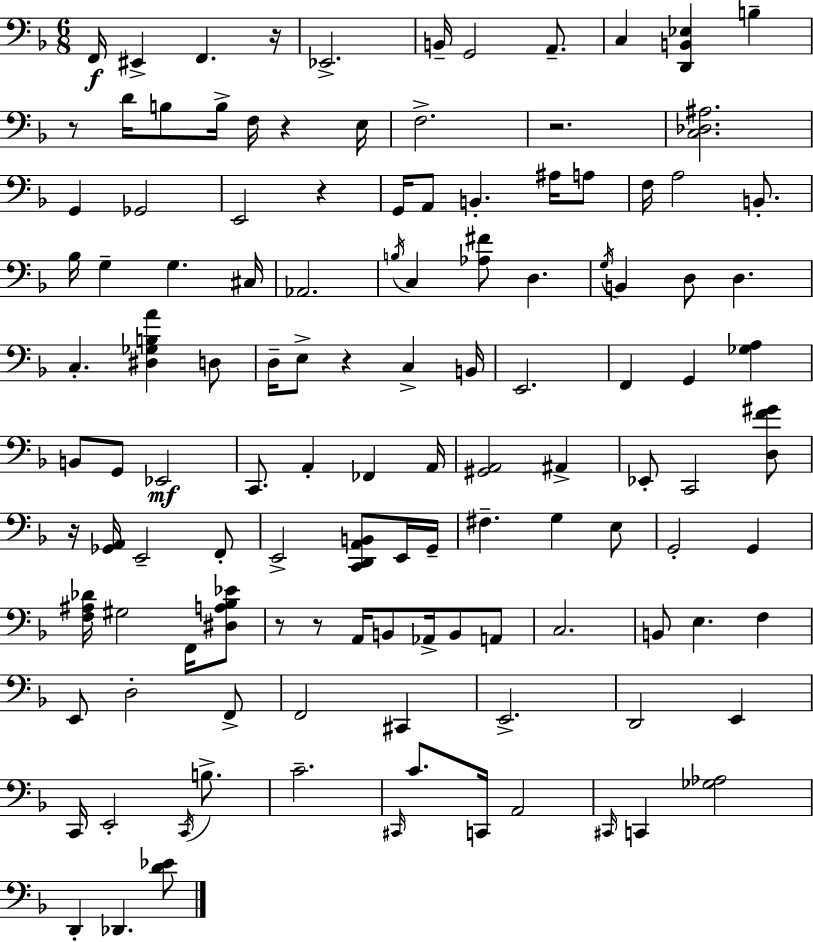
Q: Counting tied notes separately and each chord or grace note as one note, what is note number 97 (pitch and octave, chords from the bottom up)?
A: E2